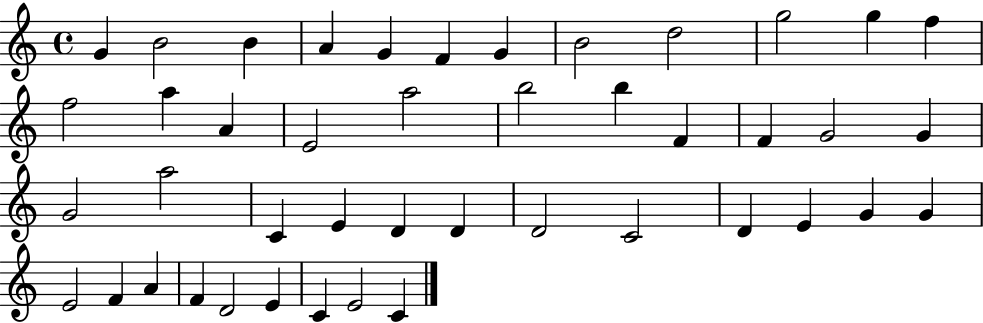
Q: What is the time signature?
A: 4/4